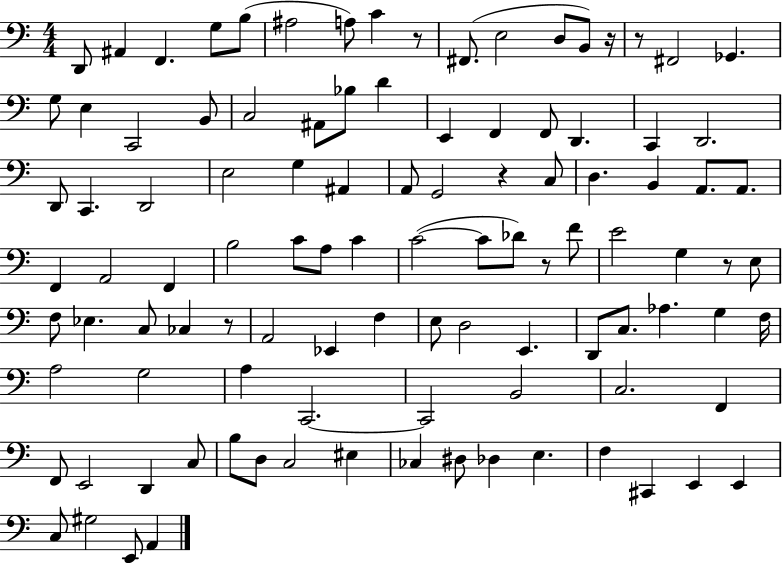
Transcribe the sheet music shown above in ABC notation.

X:1
T:
M:4/4
L:1/8
K:C clef=bass
D,, ^A,,2 F,,3 G, (B, | ^A,4 =A,) C2 z | (^F,,3/2 E,4 D, B,,) z/2 | z ^F,,4 _G,,3 |
G, E,2 C,,4 B,, | C,4 ^A,, _B, D2 | E,,2 F,,2 F,, D,,3 | C,,2 D,,6 |
D,, C,,3 D,,4 | E,4 G,2 ^A,,2 | A,, G,,4 z2 C, | D,3 B,,2 A,,3/2 A,,3/2 |
F,,2 A,,4 F,,2 | B,4 C A, C2 | (C4- C _D) z F | E4 G,2 z E, |
F, _E,3 C, _C,2 z | A,,4 _E,,2 F,2 | E, D,4 E,,3 | D,, C,3/2 _A,3 G,2 F,/2 |
A,4 G,4 | A,2 C,,6- | C,,4 B,,4 | C,6 F,,2 |
F,, E,,4 D,,2 C, | B, D, C,4 ^E,2 | _C,2 ^D, _D,2 E,3 | F,2 ^C,,2 E,,2 E,,2 |
C, ^G,4 E,, A,,2 |]